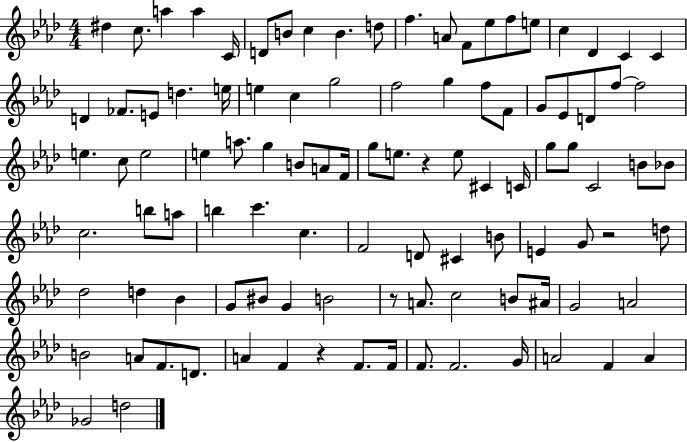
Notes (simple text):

D#5/q C5/e. A5/q A5/q C4/s D4/e B4/e C5/q B4/q. D5/e F5/q. A4/e F4/e Eb5/e F5/e E5/e C5/q Db4/q C4/q C4/q D4/q Fb4/e. E4/e D5/q. E5/s E5/q C5/q G5/h F5/h G5/q F5/e F4/e G4/e Eb4/e D4/e F5/e F5/h E5/q. C5/e E5/h E5/q A5/e. G5/q B4/e A4/e F4/s G5/e E5/e. R/q E5/e C#4/q C4/s G5/e G5/e C4/h B4/e Bb4/e C5/h. B5/e A5/e B5/q C6/q. C5/q. F4/h D4/e C#4/q B4/e E4/q G4/e R/h D5/e Db5/h D5/q Bb4/q G4/e B#4/e G4/q B4/h R/e A4/e. C5/h B4/e A#4/s G4/h A4/h B4/h A4/e F4/e. D4/e. A4/q F4/q R/q F4/e. F4/s F4/e. F4/h. G4/s A4/h F4/q A4/q Gb4/h D5/h